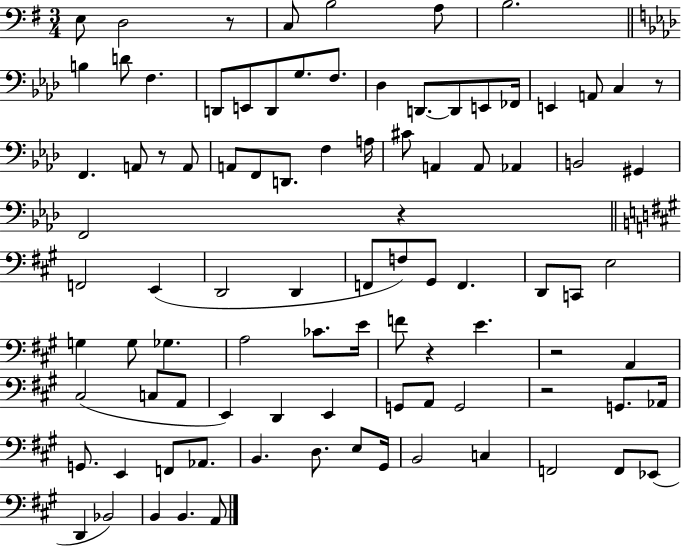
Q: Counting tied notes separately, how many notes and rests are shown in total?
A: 93